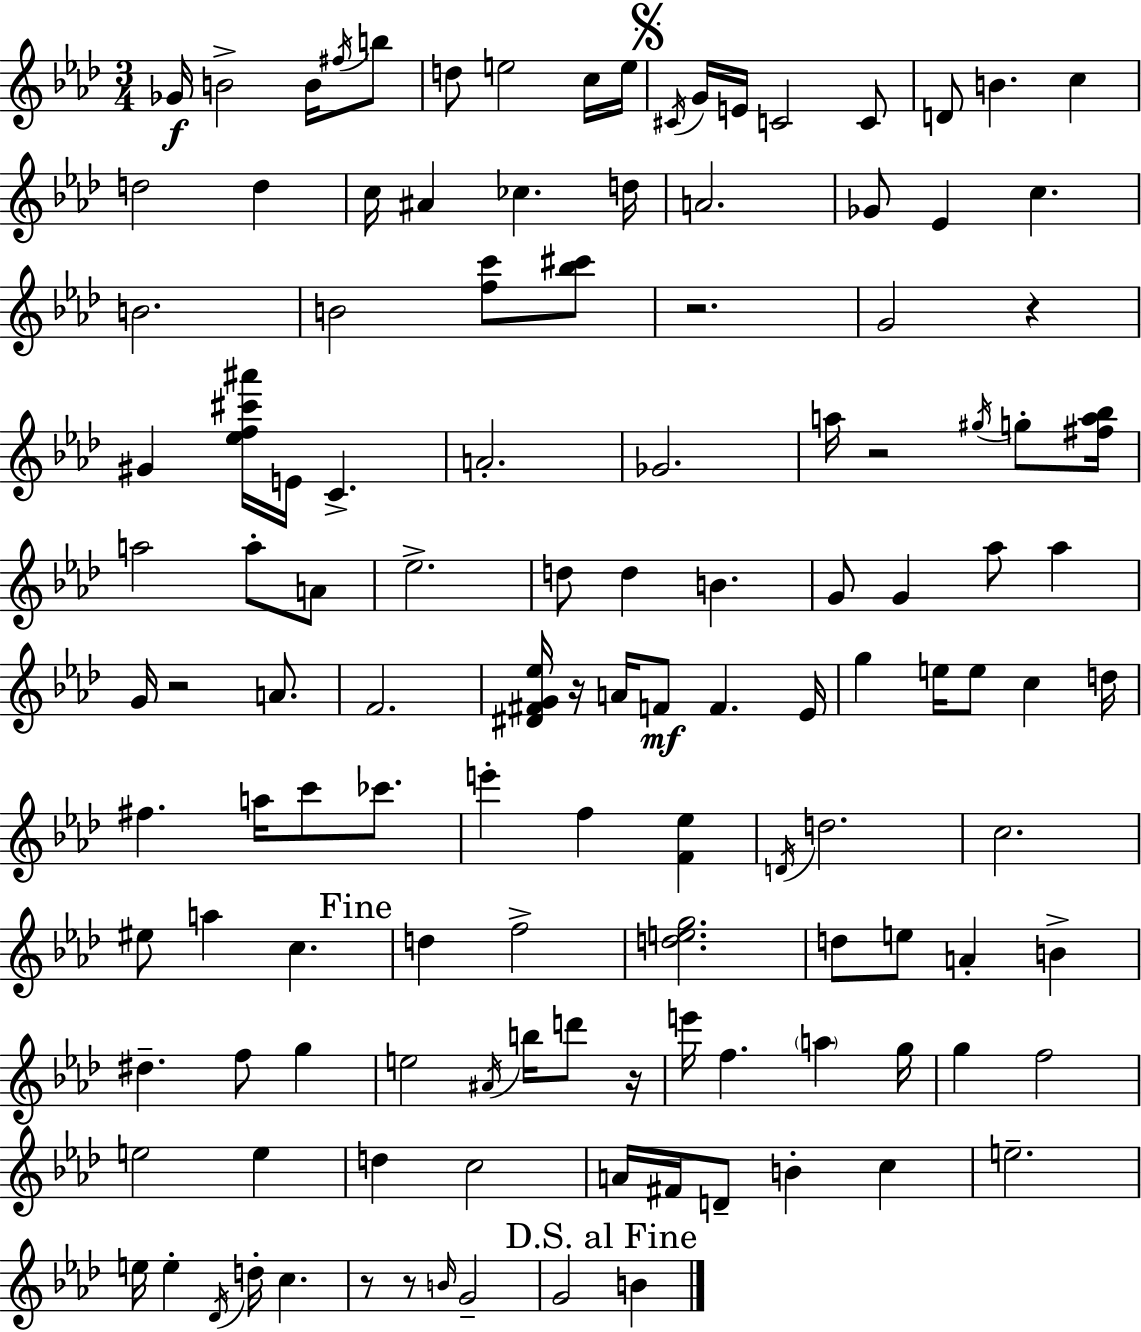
Gb4/s B4/h B4/s {F#5/s} B5/e D5/e E5/h C5/s E5/s {C#4/s} G4/s E4/s C4/h C4/e D4/e B4/q. C5/q D5/h D5/q C5/s A#4/q Cb5/q. D5/s A4/h. Gb4/e Eb4/q C5/q. B4/h. B4/h [F5,C6]/e [Bb5,C#6]/e R/h. G4/h R/q G#4/q [Eb5,F5,C#6,A#6]/s E4/s C4/q. A4/h. Gb4/h. A5/s R/h {G#5/s} G5/e [F#5,A5,Bb5]/s A5/h A5/e A4/e Eb5/h. D5/e D5/q B4/q. G4/e G4/q Ab5/e Ab5/q G4/s R/h A4/e. F4/h. [D#4,F#4,G4,Eb5]/s R/s A4/s F4/e F4/q. Eb4/s G5/q E5/s E5/e C5/q D5/s F#5/q. A5/s C6/e Cb6/e. E6/q F5/q [F4,Eb5]/q {D4/s} D5/h. C5/h. E#5/e A5/q C5/q. D5/q F5/h [D5,E5,G5]/h. D5/e E5/e A4/q B4/q D#5/q. F5/e G5/q E5/h {A#4/s} B5/s D6/e R/s E6/s F5/q. A5/q G5/s G5/q F5/h E5/h E5/q D5/q C5/h A4/s F#4/s D4/e B4/q C5/q E5/h. E5/s E5/q {Db4/s} D5/s C5/q. R/e R/e {B4/s} G4/h G4/h B4/q